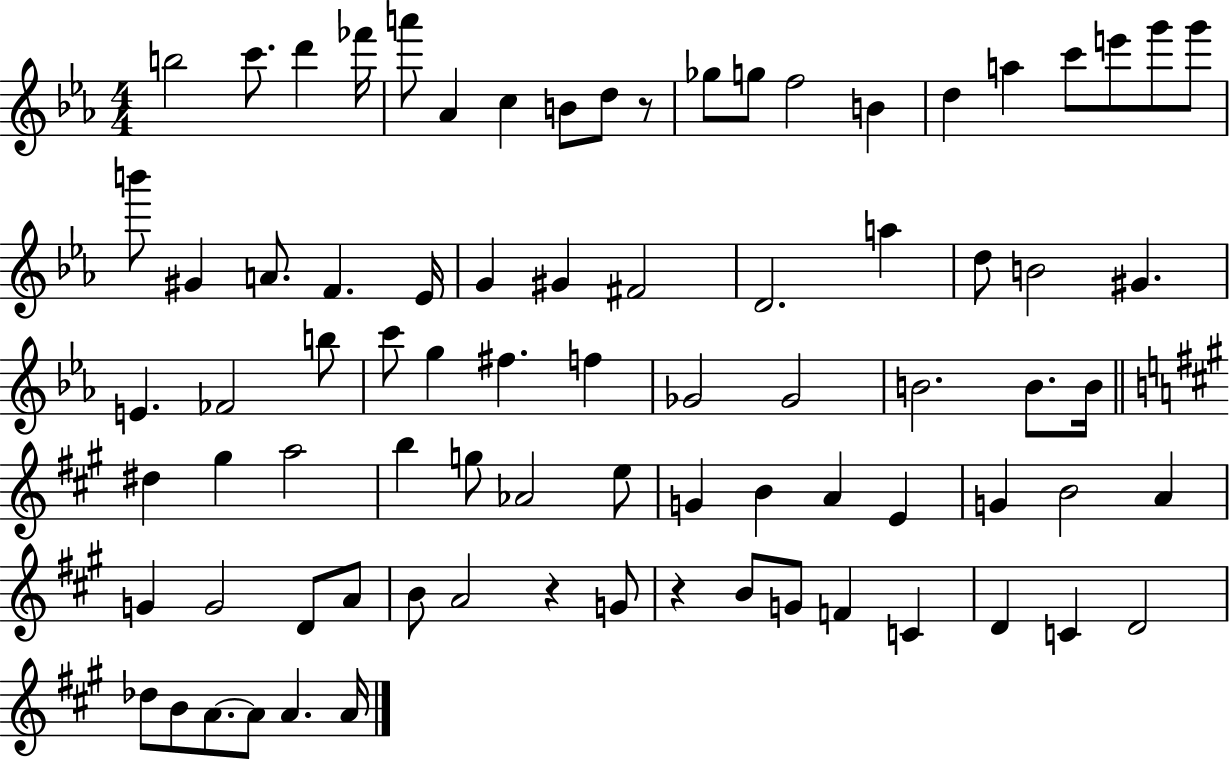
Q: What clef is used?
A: treble